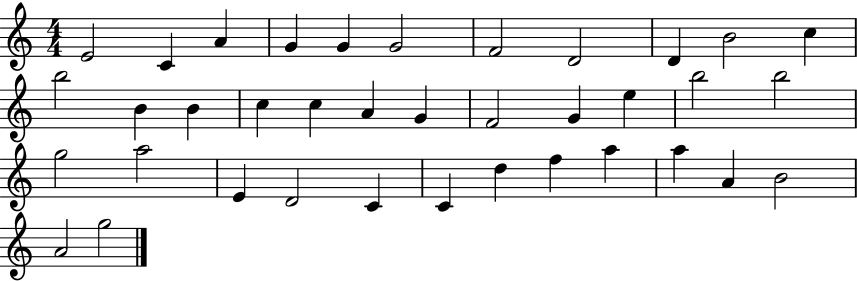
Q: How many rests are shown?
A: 0